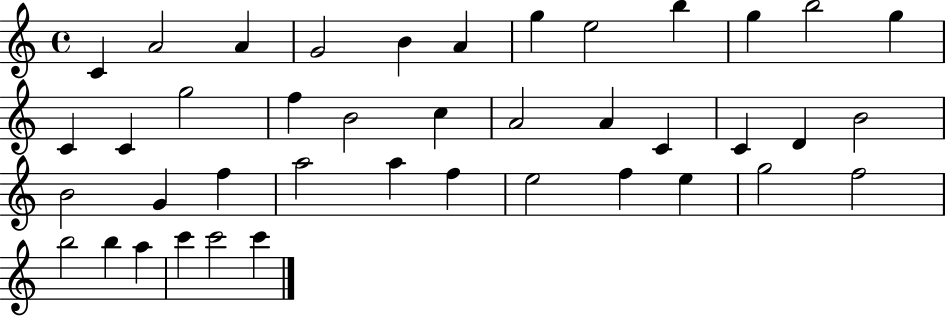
{
  \clef treble
  \time 4/4
  \defaultTimeSignature
  \key c \major
  c'4 a'2 a'4 | g'2 b'4 a'4 | g''4 e''2 b''4 | g''4 b''2 g''4 | \break c'4 c'4 g''2 | f''4 b'2 c''4 | a'2 a'4 c'4 | c'4 d'4 b'2 | \break b'2 g'4 f''4 | a''2 a''4 f''4 | e''2 f''4 e''4 | g''2 f''2 | \break b''2 b''4 a''4 | c'''4 c'''2 c'''4 | \bar "|."
}